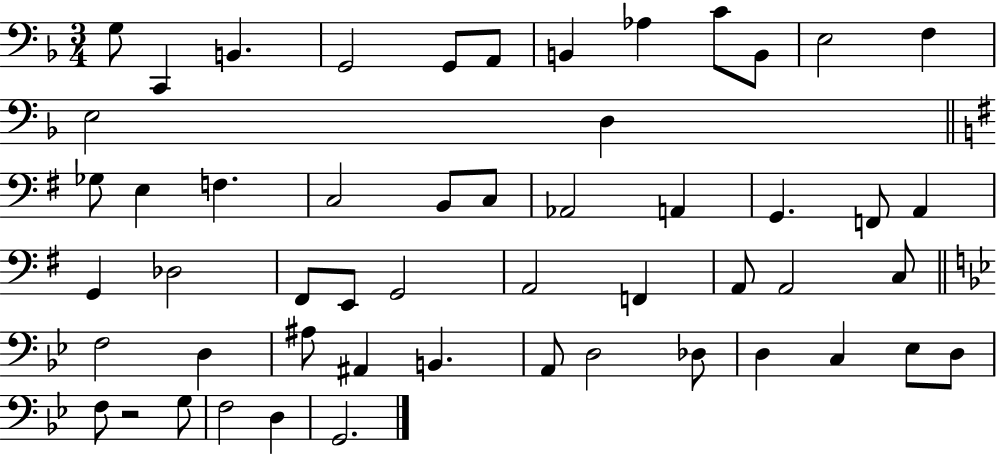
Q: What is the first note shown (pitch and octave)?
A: G3